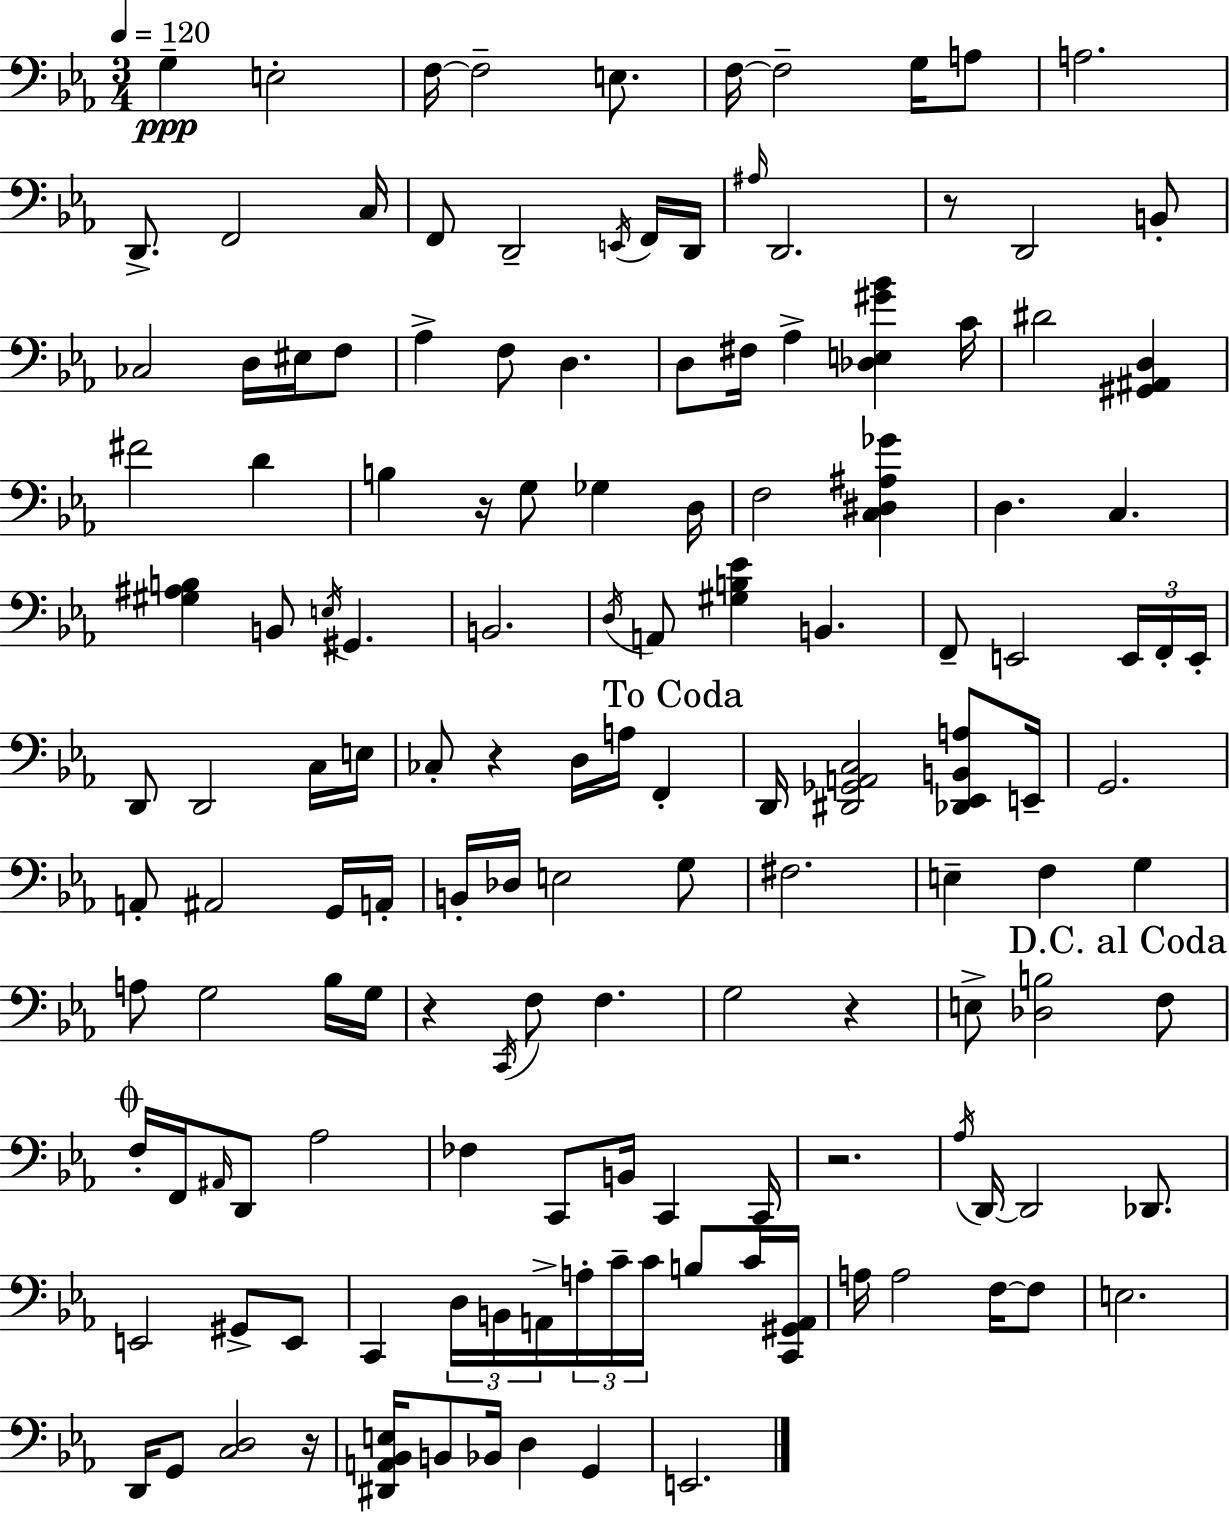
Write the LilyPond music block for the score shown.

{
  \clef bass
  \numericTimeSignature
  \time 3/4
  \key ees \major
  \tempo 4 = 120
  g4--\ppp e2-. | f16~ f2-- e8. | f16~ f2-- g16 a8 | a2. | \break d,8.-> f,2 c16 | f,8 d,2-- \acciaccatura { e,16 } f,16 d,16 | \grace { ais16 } d,2. | r8 d,2 b,8-. | \break ces2 d16 eis16 f8 | aes4-> f8 d4. | d8 fis16 aes4-> <des e gis' bes'>4 c'16 | dis'2 <gis, ais, d>4 | \break fis'2 d'4 | b4 r16 g8 ges4 d16 | f2 <c dis ais ges'>4 | d4. c4. | \break <gis ais b>4 b,8 \acciaccatura { e16 } gis,4. | b,2. | \acciaccatura { d16 } a,8 <gis b ees'>4 b,4. | f,8-- e,2 \tuplet 3/2 { e,16 f,16-. e,16-. } | \break d,8 d,2 c16 e16 | ces8-. r4 d16 a16 f,4-. | \once \override Score.RehearsalMark.break-visibility = #begin-of-line-invisible \once \override Score.RehearsalMark.self-alignment-X = #RIGHT \mark "To Coda" d,16 <dis, ges, a, c>2 <des, ees, b, a>8 e,16-- | g,2. | \break a,8-. ais,2 g,16 a,16-. | b,16-. des16 e2 g8 | fis2. | e4-- f4 g4 | \break a8 g2 bes16 g16 | r4 \acciaccatura { c,16 } f8 f4. | g2 r4 | e8-> <des b>2 f8 | \break \once \override Score.RehearsalMark.break-visibility = #begin-of-line-invisible \once \override Score.RehearsalMark.self-alignment-X = #RIGHT \mark "D.C. al Coda" <>^\markup { \musicglyph "scripts.coda" } f16-. f,16 \grace { ais,16 } d,8 aes2 | fes4 c,8 b,16 c,4 c,16 | r2. | \acciaccatura { aes16 } d,16~ d,2 des,8. | \break e,2 gis,8-> e,8 | c,4 \tuplet 3/2 { d16 b,16 a,16-> } \tuplet 3/2 { a16-. c'16-- c'16 } b8 c'16 <c, gis, a,>16 | a16 a2 f16~ f8 | e2. | \break d,16 g,8 <c d>2 r16 | <dis, a, bes, e>16 b,8 bes,16 d4 g,4 | e,2. | \bar "|."
}